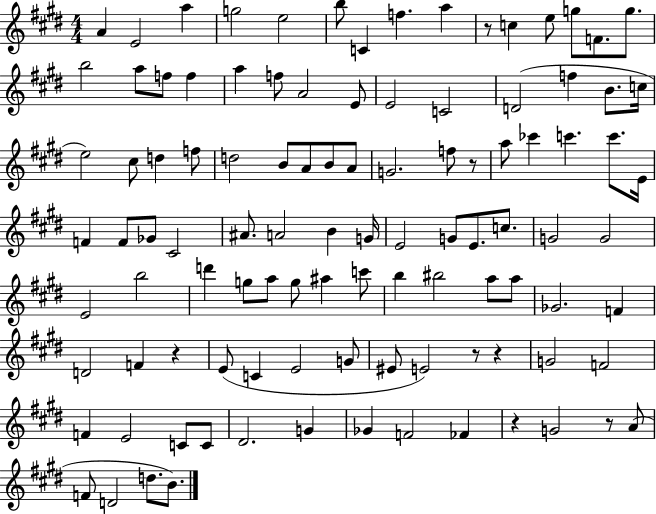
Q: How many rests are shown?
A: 7